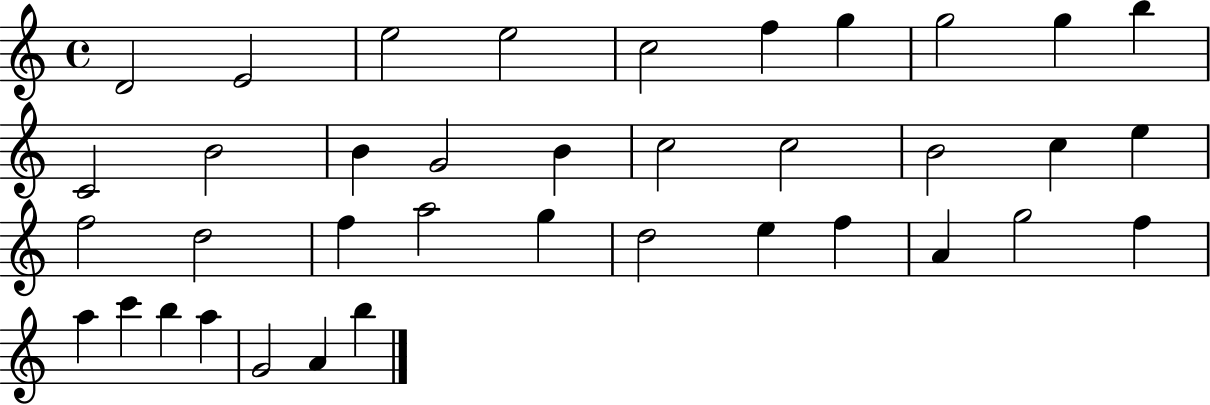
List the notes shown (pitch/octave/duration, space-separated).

D4/h E4/h E5/h E5/h C5/h F5/q G5/q G5/h G5/q B5/q C4/h B4/h B4/q G4/h B4/q C5/h C5/h B4/h C5/q E5/q F5/h D5/h F5/q A5/h G5/q D5/h E5/q F5/q A4/q G5/h F5/q A5/q C6/q B5/q A5/q G4/h A4/q B5/q